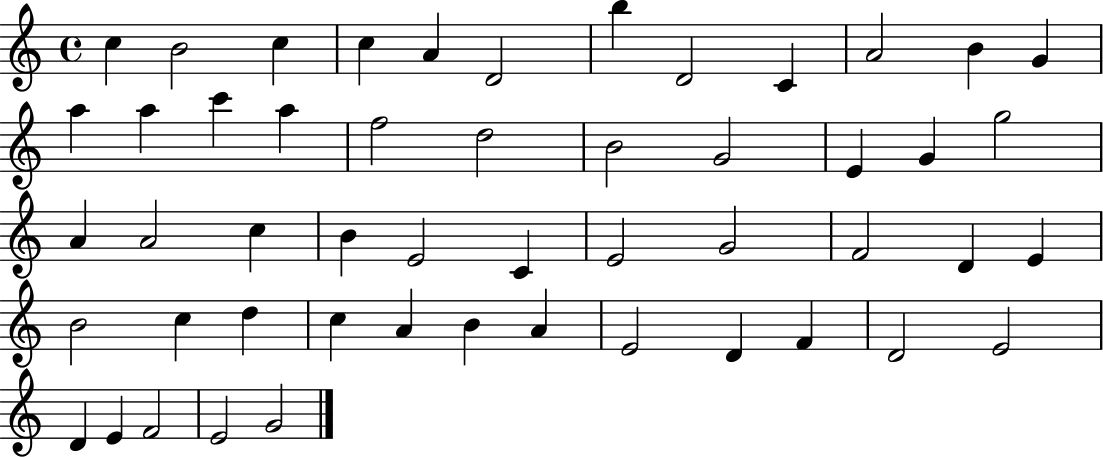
X:1
T:
M:C
L:1/8
K:C
c2 B4 c2 | c2 A2 D4 | b2 D4 C2 | A4 B2 G2 |
a2 a2 c'2 a2 | f4 d4 | B4 G4 | E2 G2 g4 |
A2 A4 c2 | B2 E4 C2 | E4 G4 | F4 D2 E2 |
B4 c2 d2 | c2 A2 B2 A2 | E4 D2 F2 | D4 E4 |
D2 E2 F4 | E4 G4 |]